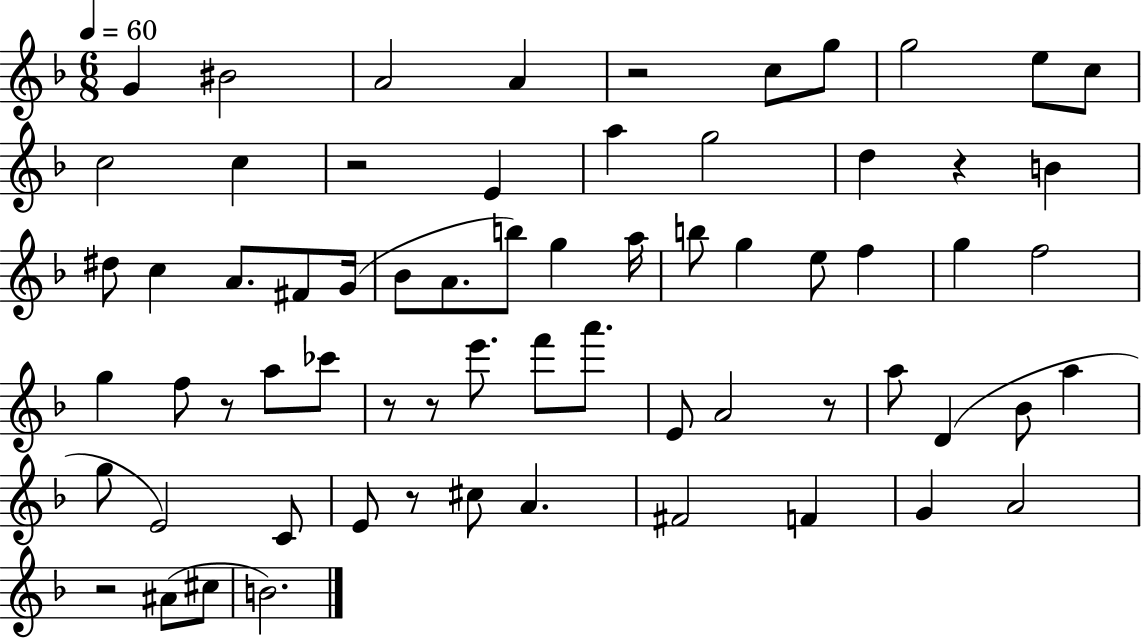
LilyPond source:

{
  \clef treble
  \numericTimeSignature
  \time 6/8
  \key f \major
  \tempo 4 = 60
  g'4 bis'2 | a'2 a'4 | r2 c''8 g''8 | g''2 e''8 c''8 | \break c''2 c''4 | r2 e'4 | a''4 g''2 | d''4 r4 b'4 | \break dis''8 c''4 a'8. fis'8 g'16( | bes'8 a'8. b''8) g''4 a''16 | b''8 g''4 e''8 f''4 | g''4 f''2 | \break g''4 f''8 r8 a''8 ces'''8 | r8 r8 e'''8. f'''8 a'''8. | e'8 a'2 r8 | a''8 d'4( bes'8 a''4 | \break g''8 e'2) c'8 | e'8 r8 cis''8 a'4. | fis'2 f'4 | g'4 a'2 | \break r2 ais'8( cis''8 | b'2.) | \bar "|."
}